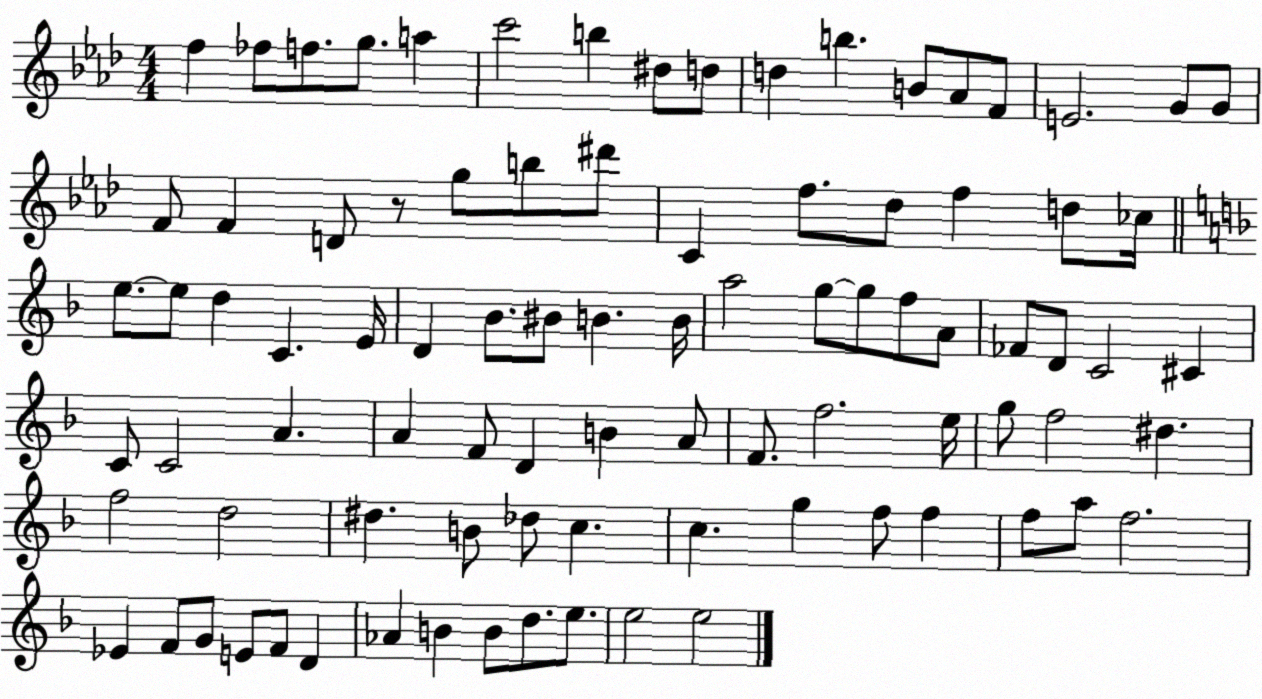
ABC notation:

X:1
T:
M:4/4
L:1/8
K:Ab
f2 _f =f3/2 g3/2 =a2 | c'4 =b2 ^d =d | =d2 =b3 =B A F | =E6 G G |
F F2 =D z g =b ^d' | C2 f3/2 d f2 =d _c/2 ||
K:Dm
e3/2- e d2 C3 E/2 | D2 B3/2 ^B =B3 =B/2 | a4 g- g f A | _F D C4 ^C2 |
C C4 A3 | A2 F D2 =B2 A | F3/2 f6 e/2 | g f4 ^d3 |
f4 d4 | ^d3 =B _d c3 | c3 g2 f f2 | f a f6 |
_E2 F G =E F D2 | _A2 =B2 =B d3/2 e3/2 | e4 e4 |]